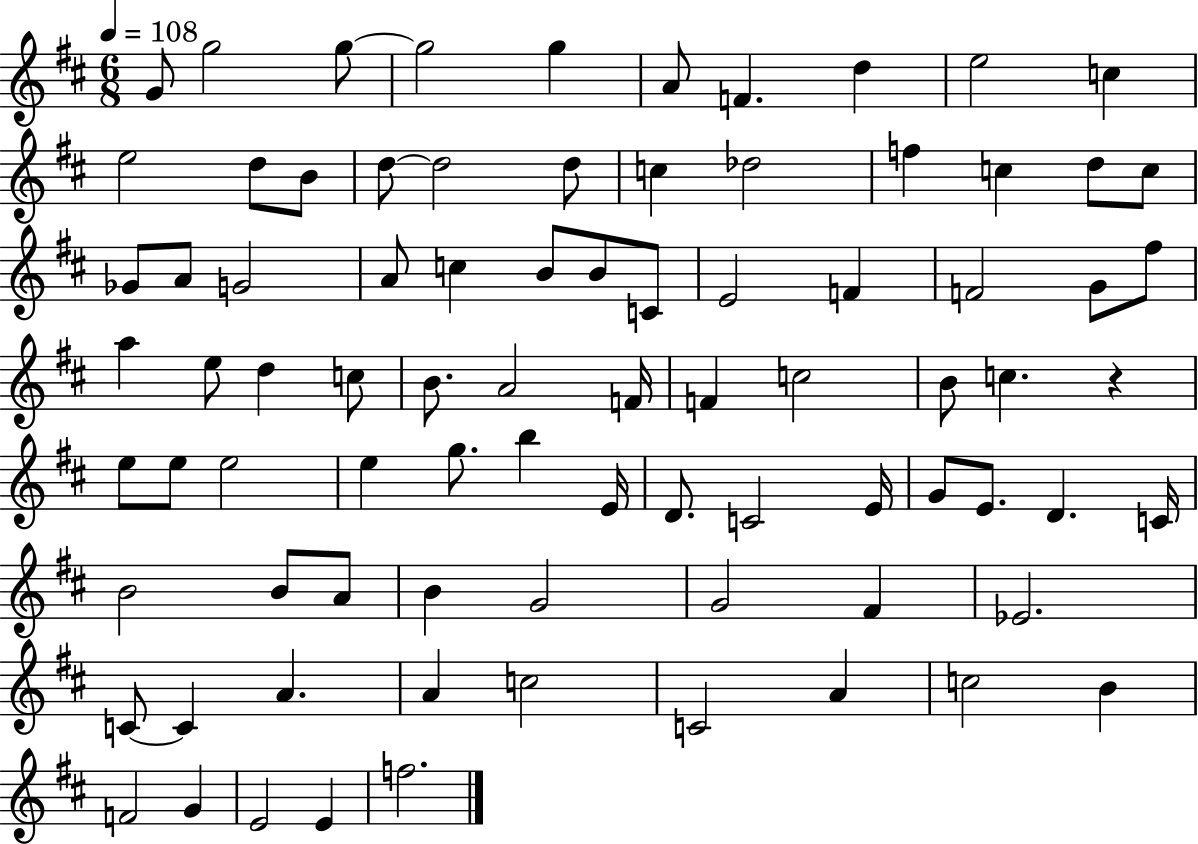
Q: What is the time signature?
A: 6/8